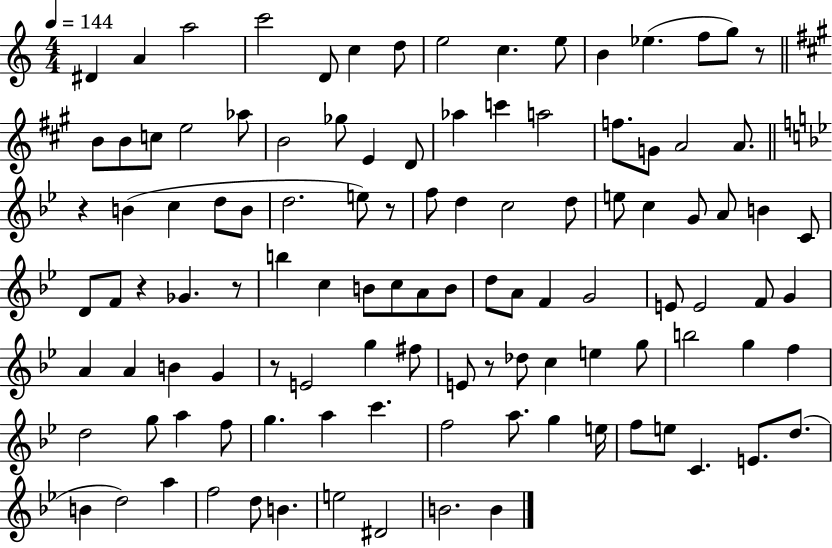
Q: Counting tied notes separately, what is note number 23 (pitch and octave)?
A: D4